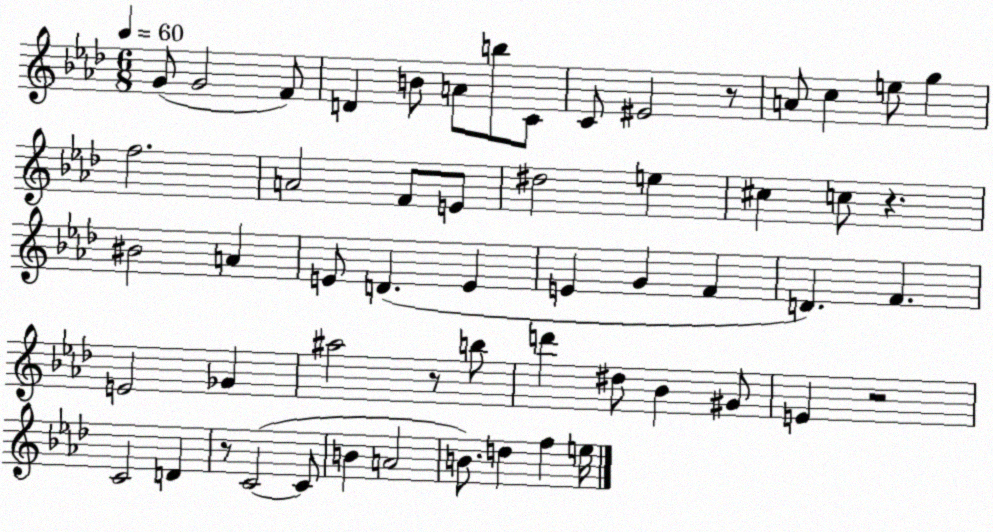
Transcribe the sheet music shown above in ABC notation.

X:1
T:
M:6/8
L:1/8
Q:1/4=60
K:Ab
(G G4 F) | =D2 =B =A =b C | C ^E4 z | =A c2 =e g2 |
f6 | =A4 F =E | ^d4 =e2 | ^c2 =c z3 |
^B4 =A2 | =E (=D3 =E2 | =E2 G2 F2 | =D3) F3 |
=E4 _G2 | ^a4 z =b | =d'2 ^d B2 ^G | =E2 z4 |
C4 =D2 | z (C4- C | =B2 =A4 | =B3/2) =d2 f2 =e/2 |]